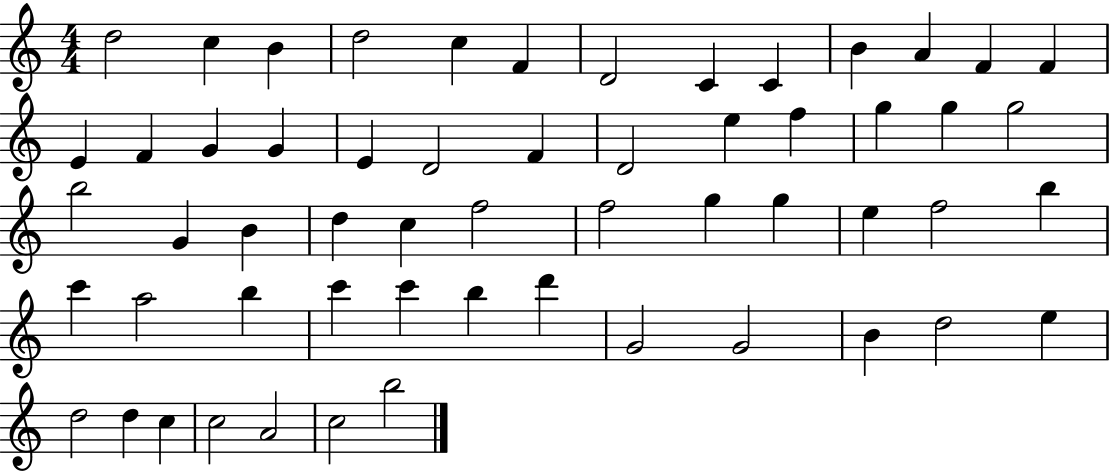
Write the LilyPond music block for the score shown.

{
  \clef treble
  \numericTimeSignature
  \time 4/4
  \key c \major
  d''2 c''4 b'4 | d''2 c''4 f'4 | d'2 c'4 c'4 | b'4 a'4 f'4 f'4 | \break e'4 f'4 g'4 g'4 | e'4 d'2 f'4 | d'2 e''4 f''4 | g''4 g''4 g''2 | \break b''2 g'4 b'4 | d''4 c''4 f''2 | f''2 g''4 g''4 | e''4 f''2 b''4 | \break c'''4 a''2 b''4 | c'''4 c'''4 b''4 d'''4 | g'2 g'2 | b'4 d''2 e''4 | \break d''2 d''4 c''4 | c''2 a'2 | c''2 b''2 | \bar "|."
}